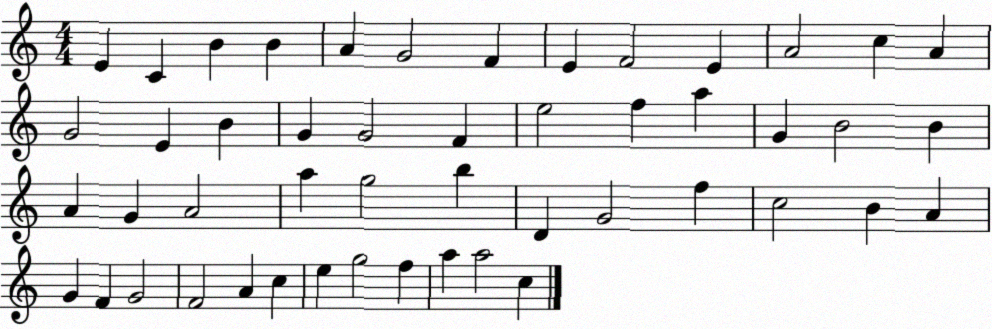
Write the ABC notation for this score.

X:1
T:
M:4/4
L:1/8
K:C
E2 C2 B2 B2 | A2 G4 F2 | E2 F4 E2 | A4 c2 A2 |
G4 E2 B2 | G2 G4 F2 | e4 f2 a2 | G2 B4 B2 |
A2 G2 A4 | a2 g4 b2 | D2 G4 f2 | c4 B2 A2 |
G2 F2 G4 | F4 A2 c2 | e2 g4 f2 | a2 a4 c2 |]